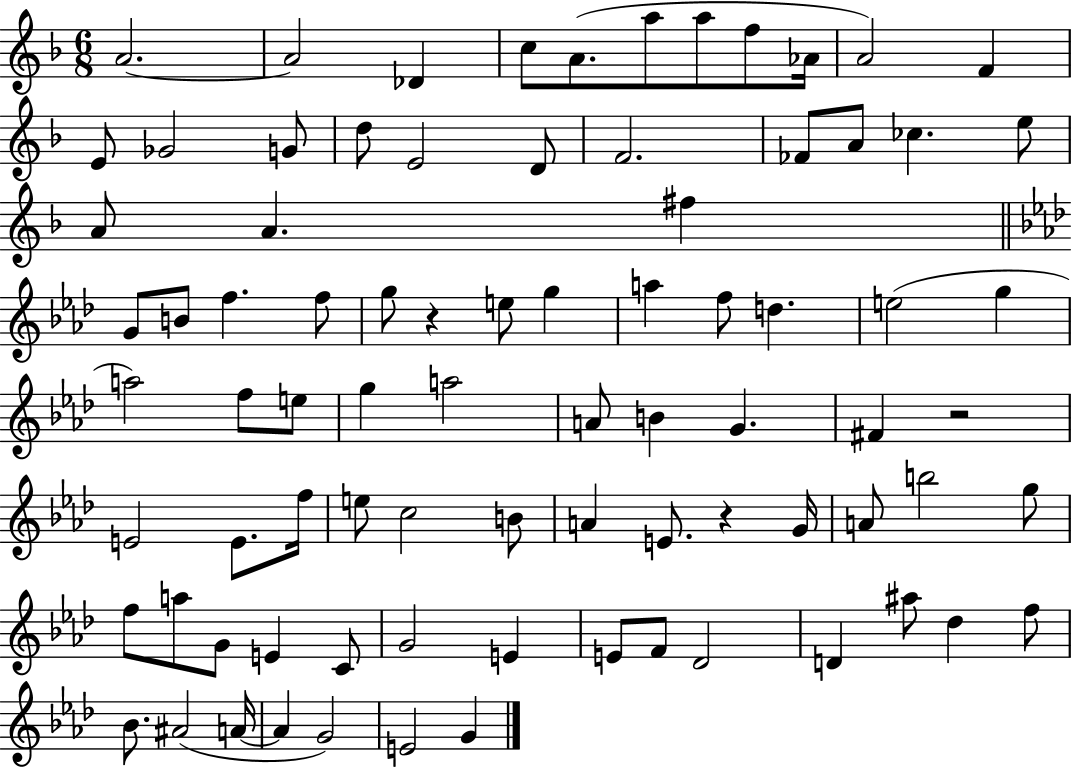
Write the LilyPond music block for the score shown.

{
  \clef treble
  \numericTimeSignature
  \time 6/8
  \key f \major
  a'2.~ | a'2 des'4 | c''8 a'8.( a''8 a''8 f''8 aes'16 | a'2) f'4 | \break e'8 ges'2 g'8 | d''8 e'2 d'8 | f'2. | fes'8 a'8 ces''4. e''8 | \break a'8 a'4. fis''4 | \bar "||" \break \key f \minor g'8 b'8 f''4. f''8 | g''8 r4 e''8 g''4 | a''4 f''8 d''4. | e''2( g''4 | \break a''2) f''8 e''8 | g''4 a''2 | a'8 b'4 g'4. | fis'4 r2 | \break e'2 e'8. f''16 | e''8 c''2 b'8 | a'4 e'8. r4 g'16 | a'8 b''2 g''8 | \break f''8 a''8 g'8 e'4 c'8 | g'2 e'4 | e'8 f'8 des'2 | d'4 ais''8 des''4 f''8 | \break bes'8. ais'2( a'16~ | a'4 g'2) | e'2 g'4 | \bar "|."
}